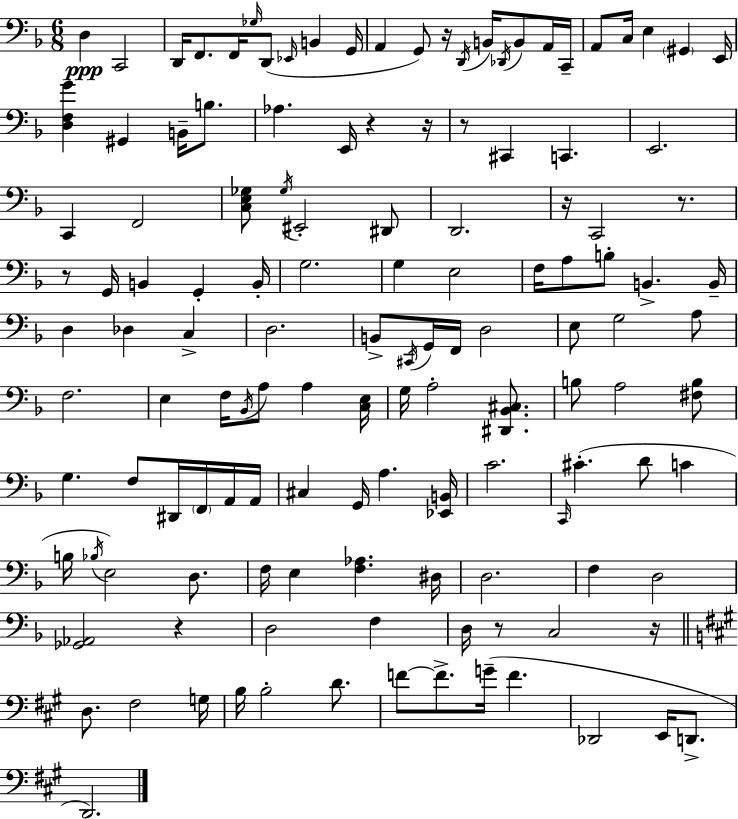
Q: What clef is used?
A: bass